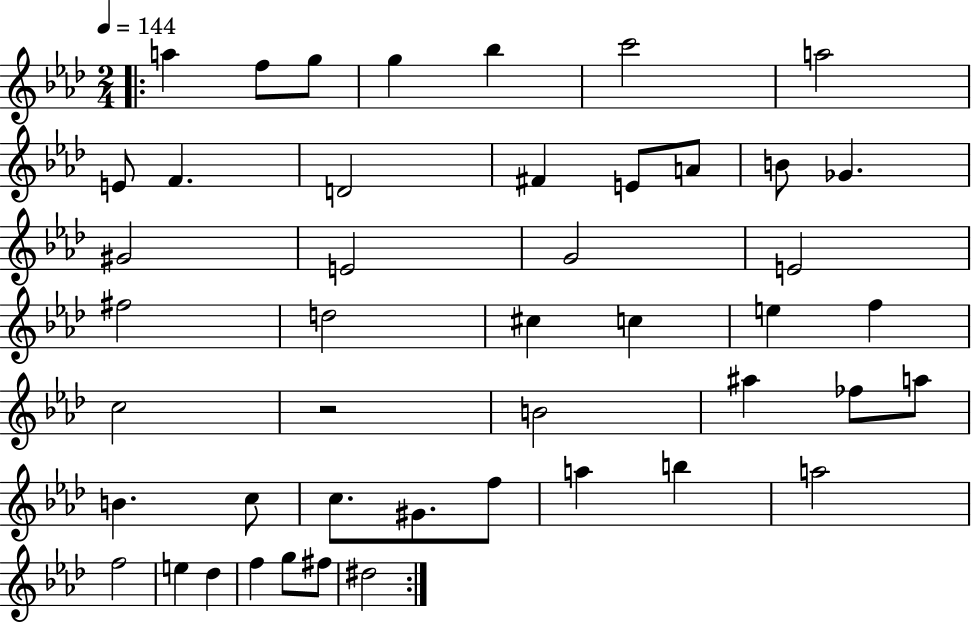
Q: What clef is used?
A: treble